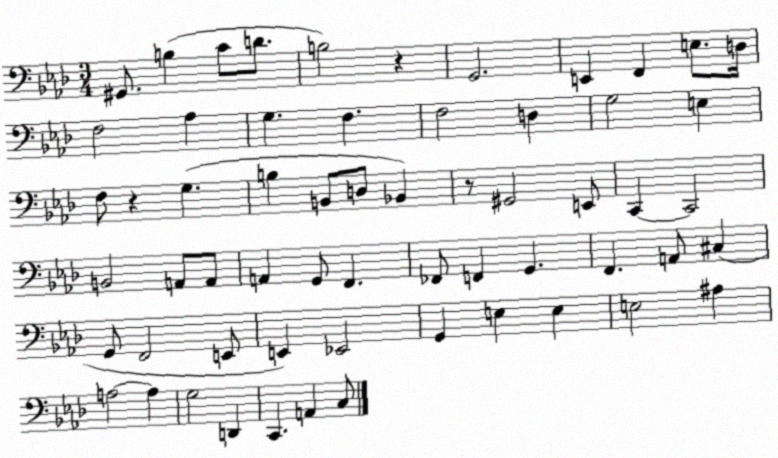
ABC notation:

X:1
T:
M:3/4
L:1/8
K:Ab clef=bass
^G,,3/2 (=B,2 C =D3/2 | =B,4) z2 | G,,6 | =E,,2 F,,2 =E,3/2 =D,/2 |
F,4 A,2 | G,3 F,3 | F,4 =D,2 | G,4 =E,2 |
F, z2 (G,3 | =B,2 =B,, =D, _B,,2) | z ^G,,4 =E,, | C,,2- C,,4 |
=B,,4 =A,, =A,, | =A,,2 G,, F,,3 | _F,, =F,,2 G,,3 | F,,3 =A,, (^C,2 |
G,, F,,4 =E,, | =E,,2) _E,,4 | G,,2 =E,2 =E,2 | =E,4 ^A,2 |
=A,4- =A,2 | G,4 =D,,2 | C,,3 =A,,2 C, |]